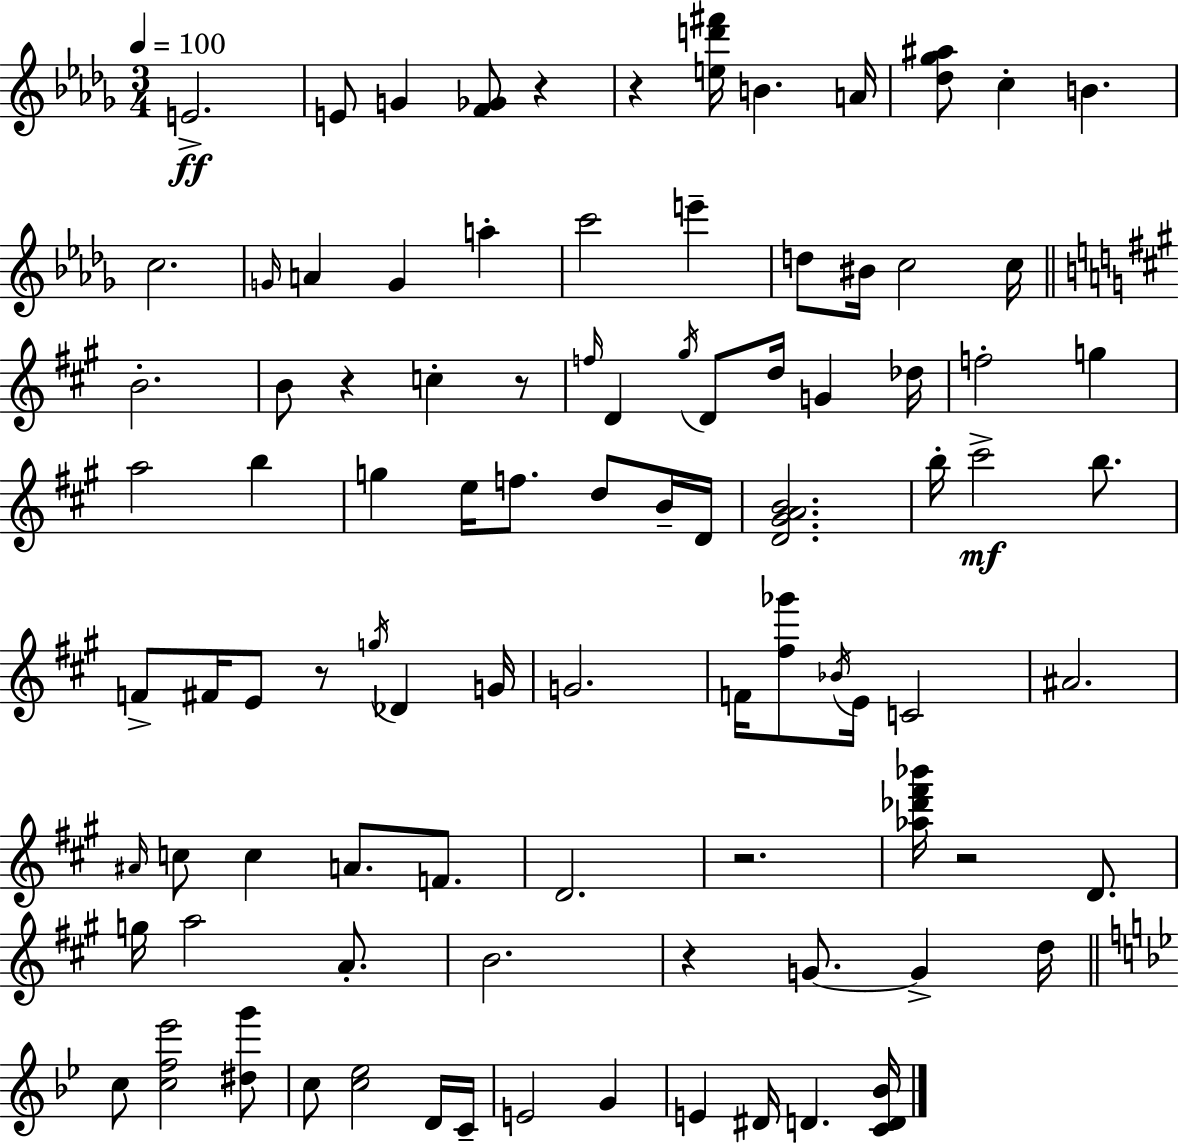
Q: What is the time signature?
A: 3/4